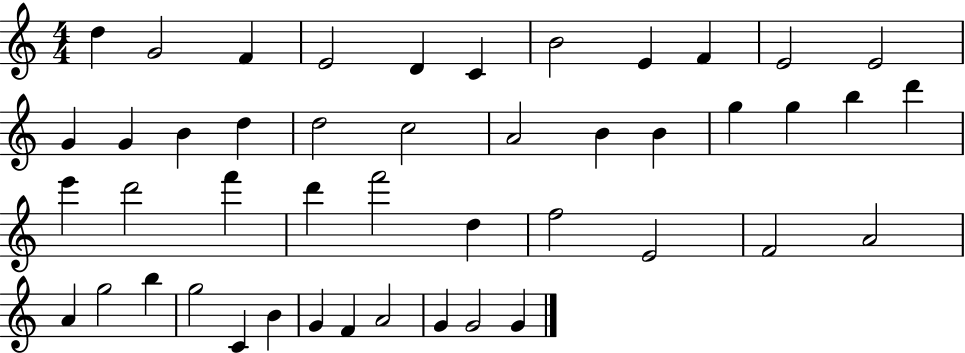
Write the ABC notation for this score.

X:1
T:
M:4/4
L:1/8
K:C
d2 G4 F2 | E4 D2 C2 | B4 E2 F2 | E4 E4 |
G2 G2 B2 d2 | d4 c4 | A4 B2 B2 | g2 g2 b2 d'2 |
e'2 d'4 f'2 | d'2 f'4 d2 | f4 E4 | F4 A4 |
A2 g4 b2 | g4 C2 B2 | G2 F2 A4 | G2 G4 G2 |]